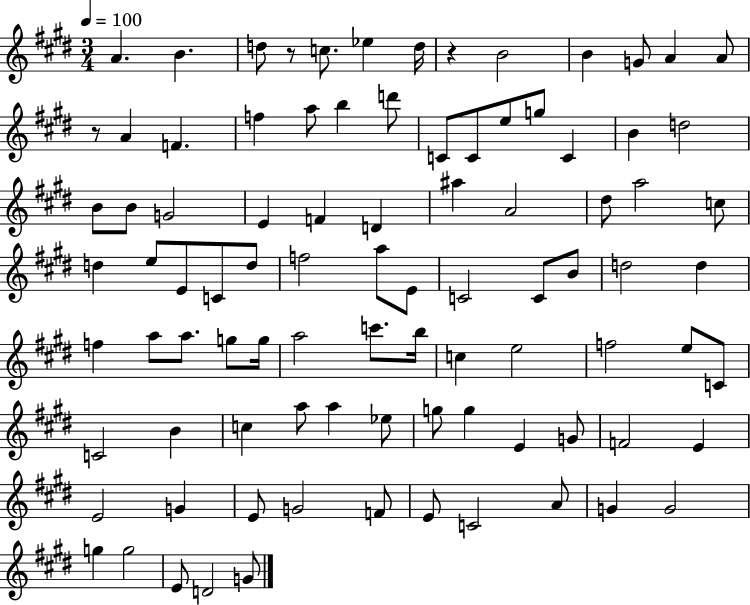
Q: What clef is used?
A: treble